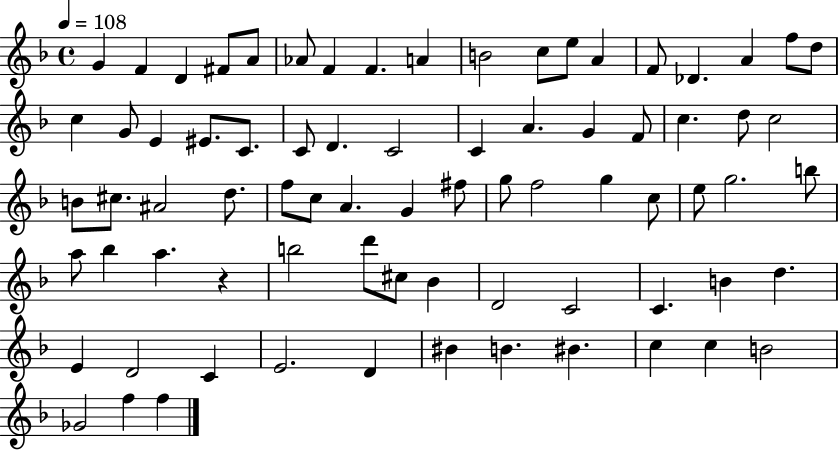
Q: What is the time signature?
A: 4/4